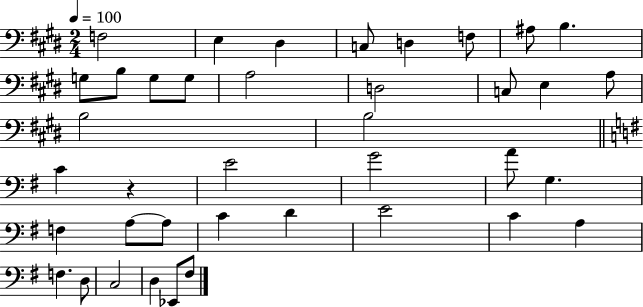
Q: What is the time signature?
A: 2/4